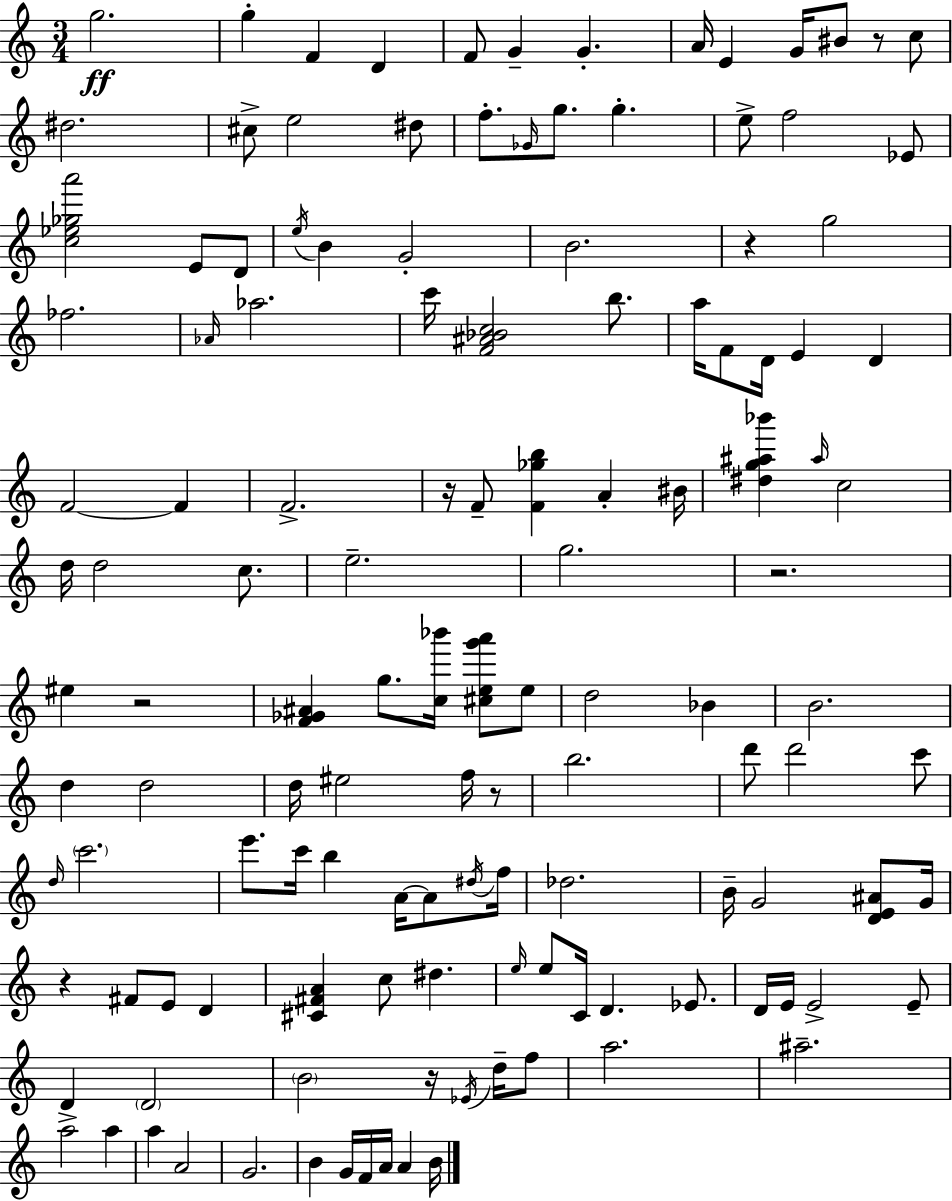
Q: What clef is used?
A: treble